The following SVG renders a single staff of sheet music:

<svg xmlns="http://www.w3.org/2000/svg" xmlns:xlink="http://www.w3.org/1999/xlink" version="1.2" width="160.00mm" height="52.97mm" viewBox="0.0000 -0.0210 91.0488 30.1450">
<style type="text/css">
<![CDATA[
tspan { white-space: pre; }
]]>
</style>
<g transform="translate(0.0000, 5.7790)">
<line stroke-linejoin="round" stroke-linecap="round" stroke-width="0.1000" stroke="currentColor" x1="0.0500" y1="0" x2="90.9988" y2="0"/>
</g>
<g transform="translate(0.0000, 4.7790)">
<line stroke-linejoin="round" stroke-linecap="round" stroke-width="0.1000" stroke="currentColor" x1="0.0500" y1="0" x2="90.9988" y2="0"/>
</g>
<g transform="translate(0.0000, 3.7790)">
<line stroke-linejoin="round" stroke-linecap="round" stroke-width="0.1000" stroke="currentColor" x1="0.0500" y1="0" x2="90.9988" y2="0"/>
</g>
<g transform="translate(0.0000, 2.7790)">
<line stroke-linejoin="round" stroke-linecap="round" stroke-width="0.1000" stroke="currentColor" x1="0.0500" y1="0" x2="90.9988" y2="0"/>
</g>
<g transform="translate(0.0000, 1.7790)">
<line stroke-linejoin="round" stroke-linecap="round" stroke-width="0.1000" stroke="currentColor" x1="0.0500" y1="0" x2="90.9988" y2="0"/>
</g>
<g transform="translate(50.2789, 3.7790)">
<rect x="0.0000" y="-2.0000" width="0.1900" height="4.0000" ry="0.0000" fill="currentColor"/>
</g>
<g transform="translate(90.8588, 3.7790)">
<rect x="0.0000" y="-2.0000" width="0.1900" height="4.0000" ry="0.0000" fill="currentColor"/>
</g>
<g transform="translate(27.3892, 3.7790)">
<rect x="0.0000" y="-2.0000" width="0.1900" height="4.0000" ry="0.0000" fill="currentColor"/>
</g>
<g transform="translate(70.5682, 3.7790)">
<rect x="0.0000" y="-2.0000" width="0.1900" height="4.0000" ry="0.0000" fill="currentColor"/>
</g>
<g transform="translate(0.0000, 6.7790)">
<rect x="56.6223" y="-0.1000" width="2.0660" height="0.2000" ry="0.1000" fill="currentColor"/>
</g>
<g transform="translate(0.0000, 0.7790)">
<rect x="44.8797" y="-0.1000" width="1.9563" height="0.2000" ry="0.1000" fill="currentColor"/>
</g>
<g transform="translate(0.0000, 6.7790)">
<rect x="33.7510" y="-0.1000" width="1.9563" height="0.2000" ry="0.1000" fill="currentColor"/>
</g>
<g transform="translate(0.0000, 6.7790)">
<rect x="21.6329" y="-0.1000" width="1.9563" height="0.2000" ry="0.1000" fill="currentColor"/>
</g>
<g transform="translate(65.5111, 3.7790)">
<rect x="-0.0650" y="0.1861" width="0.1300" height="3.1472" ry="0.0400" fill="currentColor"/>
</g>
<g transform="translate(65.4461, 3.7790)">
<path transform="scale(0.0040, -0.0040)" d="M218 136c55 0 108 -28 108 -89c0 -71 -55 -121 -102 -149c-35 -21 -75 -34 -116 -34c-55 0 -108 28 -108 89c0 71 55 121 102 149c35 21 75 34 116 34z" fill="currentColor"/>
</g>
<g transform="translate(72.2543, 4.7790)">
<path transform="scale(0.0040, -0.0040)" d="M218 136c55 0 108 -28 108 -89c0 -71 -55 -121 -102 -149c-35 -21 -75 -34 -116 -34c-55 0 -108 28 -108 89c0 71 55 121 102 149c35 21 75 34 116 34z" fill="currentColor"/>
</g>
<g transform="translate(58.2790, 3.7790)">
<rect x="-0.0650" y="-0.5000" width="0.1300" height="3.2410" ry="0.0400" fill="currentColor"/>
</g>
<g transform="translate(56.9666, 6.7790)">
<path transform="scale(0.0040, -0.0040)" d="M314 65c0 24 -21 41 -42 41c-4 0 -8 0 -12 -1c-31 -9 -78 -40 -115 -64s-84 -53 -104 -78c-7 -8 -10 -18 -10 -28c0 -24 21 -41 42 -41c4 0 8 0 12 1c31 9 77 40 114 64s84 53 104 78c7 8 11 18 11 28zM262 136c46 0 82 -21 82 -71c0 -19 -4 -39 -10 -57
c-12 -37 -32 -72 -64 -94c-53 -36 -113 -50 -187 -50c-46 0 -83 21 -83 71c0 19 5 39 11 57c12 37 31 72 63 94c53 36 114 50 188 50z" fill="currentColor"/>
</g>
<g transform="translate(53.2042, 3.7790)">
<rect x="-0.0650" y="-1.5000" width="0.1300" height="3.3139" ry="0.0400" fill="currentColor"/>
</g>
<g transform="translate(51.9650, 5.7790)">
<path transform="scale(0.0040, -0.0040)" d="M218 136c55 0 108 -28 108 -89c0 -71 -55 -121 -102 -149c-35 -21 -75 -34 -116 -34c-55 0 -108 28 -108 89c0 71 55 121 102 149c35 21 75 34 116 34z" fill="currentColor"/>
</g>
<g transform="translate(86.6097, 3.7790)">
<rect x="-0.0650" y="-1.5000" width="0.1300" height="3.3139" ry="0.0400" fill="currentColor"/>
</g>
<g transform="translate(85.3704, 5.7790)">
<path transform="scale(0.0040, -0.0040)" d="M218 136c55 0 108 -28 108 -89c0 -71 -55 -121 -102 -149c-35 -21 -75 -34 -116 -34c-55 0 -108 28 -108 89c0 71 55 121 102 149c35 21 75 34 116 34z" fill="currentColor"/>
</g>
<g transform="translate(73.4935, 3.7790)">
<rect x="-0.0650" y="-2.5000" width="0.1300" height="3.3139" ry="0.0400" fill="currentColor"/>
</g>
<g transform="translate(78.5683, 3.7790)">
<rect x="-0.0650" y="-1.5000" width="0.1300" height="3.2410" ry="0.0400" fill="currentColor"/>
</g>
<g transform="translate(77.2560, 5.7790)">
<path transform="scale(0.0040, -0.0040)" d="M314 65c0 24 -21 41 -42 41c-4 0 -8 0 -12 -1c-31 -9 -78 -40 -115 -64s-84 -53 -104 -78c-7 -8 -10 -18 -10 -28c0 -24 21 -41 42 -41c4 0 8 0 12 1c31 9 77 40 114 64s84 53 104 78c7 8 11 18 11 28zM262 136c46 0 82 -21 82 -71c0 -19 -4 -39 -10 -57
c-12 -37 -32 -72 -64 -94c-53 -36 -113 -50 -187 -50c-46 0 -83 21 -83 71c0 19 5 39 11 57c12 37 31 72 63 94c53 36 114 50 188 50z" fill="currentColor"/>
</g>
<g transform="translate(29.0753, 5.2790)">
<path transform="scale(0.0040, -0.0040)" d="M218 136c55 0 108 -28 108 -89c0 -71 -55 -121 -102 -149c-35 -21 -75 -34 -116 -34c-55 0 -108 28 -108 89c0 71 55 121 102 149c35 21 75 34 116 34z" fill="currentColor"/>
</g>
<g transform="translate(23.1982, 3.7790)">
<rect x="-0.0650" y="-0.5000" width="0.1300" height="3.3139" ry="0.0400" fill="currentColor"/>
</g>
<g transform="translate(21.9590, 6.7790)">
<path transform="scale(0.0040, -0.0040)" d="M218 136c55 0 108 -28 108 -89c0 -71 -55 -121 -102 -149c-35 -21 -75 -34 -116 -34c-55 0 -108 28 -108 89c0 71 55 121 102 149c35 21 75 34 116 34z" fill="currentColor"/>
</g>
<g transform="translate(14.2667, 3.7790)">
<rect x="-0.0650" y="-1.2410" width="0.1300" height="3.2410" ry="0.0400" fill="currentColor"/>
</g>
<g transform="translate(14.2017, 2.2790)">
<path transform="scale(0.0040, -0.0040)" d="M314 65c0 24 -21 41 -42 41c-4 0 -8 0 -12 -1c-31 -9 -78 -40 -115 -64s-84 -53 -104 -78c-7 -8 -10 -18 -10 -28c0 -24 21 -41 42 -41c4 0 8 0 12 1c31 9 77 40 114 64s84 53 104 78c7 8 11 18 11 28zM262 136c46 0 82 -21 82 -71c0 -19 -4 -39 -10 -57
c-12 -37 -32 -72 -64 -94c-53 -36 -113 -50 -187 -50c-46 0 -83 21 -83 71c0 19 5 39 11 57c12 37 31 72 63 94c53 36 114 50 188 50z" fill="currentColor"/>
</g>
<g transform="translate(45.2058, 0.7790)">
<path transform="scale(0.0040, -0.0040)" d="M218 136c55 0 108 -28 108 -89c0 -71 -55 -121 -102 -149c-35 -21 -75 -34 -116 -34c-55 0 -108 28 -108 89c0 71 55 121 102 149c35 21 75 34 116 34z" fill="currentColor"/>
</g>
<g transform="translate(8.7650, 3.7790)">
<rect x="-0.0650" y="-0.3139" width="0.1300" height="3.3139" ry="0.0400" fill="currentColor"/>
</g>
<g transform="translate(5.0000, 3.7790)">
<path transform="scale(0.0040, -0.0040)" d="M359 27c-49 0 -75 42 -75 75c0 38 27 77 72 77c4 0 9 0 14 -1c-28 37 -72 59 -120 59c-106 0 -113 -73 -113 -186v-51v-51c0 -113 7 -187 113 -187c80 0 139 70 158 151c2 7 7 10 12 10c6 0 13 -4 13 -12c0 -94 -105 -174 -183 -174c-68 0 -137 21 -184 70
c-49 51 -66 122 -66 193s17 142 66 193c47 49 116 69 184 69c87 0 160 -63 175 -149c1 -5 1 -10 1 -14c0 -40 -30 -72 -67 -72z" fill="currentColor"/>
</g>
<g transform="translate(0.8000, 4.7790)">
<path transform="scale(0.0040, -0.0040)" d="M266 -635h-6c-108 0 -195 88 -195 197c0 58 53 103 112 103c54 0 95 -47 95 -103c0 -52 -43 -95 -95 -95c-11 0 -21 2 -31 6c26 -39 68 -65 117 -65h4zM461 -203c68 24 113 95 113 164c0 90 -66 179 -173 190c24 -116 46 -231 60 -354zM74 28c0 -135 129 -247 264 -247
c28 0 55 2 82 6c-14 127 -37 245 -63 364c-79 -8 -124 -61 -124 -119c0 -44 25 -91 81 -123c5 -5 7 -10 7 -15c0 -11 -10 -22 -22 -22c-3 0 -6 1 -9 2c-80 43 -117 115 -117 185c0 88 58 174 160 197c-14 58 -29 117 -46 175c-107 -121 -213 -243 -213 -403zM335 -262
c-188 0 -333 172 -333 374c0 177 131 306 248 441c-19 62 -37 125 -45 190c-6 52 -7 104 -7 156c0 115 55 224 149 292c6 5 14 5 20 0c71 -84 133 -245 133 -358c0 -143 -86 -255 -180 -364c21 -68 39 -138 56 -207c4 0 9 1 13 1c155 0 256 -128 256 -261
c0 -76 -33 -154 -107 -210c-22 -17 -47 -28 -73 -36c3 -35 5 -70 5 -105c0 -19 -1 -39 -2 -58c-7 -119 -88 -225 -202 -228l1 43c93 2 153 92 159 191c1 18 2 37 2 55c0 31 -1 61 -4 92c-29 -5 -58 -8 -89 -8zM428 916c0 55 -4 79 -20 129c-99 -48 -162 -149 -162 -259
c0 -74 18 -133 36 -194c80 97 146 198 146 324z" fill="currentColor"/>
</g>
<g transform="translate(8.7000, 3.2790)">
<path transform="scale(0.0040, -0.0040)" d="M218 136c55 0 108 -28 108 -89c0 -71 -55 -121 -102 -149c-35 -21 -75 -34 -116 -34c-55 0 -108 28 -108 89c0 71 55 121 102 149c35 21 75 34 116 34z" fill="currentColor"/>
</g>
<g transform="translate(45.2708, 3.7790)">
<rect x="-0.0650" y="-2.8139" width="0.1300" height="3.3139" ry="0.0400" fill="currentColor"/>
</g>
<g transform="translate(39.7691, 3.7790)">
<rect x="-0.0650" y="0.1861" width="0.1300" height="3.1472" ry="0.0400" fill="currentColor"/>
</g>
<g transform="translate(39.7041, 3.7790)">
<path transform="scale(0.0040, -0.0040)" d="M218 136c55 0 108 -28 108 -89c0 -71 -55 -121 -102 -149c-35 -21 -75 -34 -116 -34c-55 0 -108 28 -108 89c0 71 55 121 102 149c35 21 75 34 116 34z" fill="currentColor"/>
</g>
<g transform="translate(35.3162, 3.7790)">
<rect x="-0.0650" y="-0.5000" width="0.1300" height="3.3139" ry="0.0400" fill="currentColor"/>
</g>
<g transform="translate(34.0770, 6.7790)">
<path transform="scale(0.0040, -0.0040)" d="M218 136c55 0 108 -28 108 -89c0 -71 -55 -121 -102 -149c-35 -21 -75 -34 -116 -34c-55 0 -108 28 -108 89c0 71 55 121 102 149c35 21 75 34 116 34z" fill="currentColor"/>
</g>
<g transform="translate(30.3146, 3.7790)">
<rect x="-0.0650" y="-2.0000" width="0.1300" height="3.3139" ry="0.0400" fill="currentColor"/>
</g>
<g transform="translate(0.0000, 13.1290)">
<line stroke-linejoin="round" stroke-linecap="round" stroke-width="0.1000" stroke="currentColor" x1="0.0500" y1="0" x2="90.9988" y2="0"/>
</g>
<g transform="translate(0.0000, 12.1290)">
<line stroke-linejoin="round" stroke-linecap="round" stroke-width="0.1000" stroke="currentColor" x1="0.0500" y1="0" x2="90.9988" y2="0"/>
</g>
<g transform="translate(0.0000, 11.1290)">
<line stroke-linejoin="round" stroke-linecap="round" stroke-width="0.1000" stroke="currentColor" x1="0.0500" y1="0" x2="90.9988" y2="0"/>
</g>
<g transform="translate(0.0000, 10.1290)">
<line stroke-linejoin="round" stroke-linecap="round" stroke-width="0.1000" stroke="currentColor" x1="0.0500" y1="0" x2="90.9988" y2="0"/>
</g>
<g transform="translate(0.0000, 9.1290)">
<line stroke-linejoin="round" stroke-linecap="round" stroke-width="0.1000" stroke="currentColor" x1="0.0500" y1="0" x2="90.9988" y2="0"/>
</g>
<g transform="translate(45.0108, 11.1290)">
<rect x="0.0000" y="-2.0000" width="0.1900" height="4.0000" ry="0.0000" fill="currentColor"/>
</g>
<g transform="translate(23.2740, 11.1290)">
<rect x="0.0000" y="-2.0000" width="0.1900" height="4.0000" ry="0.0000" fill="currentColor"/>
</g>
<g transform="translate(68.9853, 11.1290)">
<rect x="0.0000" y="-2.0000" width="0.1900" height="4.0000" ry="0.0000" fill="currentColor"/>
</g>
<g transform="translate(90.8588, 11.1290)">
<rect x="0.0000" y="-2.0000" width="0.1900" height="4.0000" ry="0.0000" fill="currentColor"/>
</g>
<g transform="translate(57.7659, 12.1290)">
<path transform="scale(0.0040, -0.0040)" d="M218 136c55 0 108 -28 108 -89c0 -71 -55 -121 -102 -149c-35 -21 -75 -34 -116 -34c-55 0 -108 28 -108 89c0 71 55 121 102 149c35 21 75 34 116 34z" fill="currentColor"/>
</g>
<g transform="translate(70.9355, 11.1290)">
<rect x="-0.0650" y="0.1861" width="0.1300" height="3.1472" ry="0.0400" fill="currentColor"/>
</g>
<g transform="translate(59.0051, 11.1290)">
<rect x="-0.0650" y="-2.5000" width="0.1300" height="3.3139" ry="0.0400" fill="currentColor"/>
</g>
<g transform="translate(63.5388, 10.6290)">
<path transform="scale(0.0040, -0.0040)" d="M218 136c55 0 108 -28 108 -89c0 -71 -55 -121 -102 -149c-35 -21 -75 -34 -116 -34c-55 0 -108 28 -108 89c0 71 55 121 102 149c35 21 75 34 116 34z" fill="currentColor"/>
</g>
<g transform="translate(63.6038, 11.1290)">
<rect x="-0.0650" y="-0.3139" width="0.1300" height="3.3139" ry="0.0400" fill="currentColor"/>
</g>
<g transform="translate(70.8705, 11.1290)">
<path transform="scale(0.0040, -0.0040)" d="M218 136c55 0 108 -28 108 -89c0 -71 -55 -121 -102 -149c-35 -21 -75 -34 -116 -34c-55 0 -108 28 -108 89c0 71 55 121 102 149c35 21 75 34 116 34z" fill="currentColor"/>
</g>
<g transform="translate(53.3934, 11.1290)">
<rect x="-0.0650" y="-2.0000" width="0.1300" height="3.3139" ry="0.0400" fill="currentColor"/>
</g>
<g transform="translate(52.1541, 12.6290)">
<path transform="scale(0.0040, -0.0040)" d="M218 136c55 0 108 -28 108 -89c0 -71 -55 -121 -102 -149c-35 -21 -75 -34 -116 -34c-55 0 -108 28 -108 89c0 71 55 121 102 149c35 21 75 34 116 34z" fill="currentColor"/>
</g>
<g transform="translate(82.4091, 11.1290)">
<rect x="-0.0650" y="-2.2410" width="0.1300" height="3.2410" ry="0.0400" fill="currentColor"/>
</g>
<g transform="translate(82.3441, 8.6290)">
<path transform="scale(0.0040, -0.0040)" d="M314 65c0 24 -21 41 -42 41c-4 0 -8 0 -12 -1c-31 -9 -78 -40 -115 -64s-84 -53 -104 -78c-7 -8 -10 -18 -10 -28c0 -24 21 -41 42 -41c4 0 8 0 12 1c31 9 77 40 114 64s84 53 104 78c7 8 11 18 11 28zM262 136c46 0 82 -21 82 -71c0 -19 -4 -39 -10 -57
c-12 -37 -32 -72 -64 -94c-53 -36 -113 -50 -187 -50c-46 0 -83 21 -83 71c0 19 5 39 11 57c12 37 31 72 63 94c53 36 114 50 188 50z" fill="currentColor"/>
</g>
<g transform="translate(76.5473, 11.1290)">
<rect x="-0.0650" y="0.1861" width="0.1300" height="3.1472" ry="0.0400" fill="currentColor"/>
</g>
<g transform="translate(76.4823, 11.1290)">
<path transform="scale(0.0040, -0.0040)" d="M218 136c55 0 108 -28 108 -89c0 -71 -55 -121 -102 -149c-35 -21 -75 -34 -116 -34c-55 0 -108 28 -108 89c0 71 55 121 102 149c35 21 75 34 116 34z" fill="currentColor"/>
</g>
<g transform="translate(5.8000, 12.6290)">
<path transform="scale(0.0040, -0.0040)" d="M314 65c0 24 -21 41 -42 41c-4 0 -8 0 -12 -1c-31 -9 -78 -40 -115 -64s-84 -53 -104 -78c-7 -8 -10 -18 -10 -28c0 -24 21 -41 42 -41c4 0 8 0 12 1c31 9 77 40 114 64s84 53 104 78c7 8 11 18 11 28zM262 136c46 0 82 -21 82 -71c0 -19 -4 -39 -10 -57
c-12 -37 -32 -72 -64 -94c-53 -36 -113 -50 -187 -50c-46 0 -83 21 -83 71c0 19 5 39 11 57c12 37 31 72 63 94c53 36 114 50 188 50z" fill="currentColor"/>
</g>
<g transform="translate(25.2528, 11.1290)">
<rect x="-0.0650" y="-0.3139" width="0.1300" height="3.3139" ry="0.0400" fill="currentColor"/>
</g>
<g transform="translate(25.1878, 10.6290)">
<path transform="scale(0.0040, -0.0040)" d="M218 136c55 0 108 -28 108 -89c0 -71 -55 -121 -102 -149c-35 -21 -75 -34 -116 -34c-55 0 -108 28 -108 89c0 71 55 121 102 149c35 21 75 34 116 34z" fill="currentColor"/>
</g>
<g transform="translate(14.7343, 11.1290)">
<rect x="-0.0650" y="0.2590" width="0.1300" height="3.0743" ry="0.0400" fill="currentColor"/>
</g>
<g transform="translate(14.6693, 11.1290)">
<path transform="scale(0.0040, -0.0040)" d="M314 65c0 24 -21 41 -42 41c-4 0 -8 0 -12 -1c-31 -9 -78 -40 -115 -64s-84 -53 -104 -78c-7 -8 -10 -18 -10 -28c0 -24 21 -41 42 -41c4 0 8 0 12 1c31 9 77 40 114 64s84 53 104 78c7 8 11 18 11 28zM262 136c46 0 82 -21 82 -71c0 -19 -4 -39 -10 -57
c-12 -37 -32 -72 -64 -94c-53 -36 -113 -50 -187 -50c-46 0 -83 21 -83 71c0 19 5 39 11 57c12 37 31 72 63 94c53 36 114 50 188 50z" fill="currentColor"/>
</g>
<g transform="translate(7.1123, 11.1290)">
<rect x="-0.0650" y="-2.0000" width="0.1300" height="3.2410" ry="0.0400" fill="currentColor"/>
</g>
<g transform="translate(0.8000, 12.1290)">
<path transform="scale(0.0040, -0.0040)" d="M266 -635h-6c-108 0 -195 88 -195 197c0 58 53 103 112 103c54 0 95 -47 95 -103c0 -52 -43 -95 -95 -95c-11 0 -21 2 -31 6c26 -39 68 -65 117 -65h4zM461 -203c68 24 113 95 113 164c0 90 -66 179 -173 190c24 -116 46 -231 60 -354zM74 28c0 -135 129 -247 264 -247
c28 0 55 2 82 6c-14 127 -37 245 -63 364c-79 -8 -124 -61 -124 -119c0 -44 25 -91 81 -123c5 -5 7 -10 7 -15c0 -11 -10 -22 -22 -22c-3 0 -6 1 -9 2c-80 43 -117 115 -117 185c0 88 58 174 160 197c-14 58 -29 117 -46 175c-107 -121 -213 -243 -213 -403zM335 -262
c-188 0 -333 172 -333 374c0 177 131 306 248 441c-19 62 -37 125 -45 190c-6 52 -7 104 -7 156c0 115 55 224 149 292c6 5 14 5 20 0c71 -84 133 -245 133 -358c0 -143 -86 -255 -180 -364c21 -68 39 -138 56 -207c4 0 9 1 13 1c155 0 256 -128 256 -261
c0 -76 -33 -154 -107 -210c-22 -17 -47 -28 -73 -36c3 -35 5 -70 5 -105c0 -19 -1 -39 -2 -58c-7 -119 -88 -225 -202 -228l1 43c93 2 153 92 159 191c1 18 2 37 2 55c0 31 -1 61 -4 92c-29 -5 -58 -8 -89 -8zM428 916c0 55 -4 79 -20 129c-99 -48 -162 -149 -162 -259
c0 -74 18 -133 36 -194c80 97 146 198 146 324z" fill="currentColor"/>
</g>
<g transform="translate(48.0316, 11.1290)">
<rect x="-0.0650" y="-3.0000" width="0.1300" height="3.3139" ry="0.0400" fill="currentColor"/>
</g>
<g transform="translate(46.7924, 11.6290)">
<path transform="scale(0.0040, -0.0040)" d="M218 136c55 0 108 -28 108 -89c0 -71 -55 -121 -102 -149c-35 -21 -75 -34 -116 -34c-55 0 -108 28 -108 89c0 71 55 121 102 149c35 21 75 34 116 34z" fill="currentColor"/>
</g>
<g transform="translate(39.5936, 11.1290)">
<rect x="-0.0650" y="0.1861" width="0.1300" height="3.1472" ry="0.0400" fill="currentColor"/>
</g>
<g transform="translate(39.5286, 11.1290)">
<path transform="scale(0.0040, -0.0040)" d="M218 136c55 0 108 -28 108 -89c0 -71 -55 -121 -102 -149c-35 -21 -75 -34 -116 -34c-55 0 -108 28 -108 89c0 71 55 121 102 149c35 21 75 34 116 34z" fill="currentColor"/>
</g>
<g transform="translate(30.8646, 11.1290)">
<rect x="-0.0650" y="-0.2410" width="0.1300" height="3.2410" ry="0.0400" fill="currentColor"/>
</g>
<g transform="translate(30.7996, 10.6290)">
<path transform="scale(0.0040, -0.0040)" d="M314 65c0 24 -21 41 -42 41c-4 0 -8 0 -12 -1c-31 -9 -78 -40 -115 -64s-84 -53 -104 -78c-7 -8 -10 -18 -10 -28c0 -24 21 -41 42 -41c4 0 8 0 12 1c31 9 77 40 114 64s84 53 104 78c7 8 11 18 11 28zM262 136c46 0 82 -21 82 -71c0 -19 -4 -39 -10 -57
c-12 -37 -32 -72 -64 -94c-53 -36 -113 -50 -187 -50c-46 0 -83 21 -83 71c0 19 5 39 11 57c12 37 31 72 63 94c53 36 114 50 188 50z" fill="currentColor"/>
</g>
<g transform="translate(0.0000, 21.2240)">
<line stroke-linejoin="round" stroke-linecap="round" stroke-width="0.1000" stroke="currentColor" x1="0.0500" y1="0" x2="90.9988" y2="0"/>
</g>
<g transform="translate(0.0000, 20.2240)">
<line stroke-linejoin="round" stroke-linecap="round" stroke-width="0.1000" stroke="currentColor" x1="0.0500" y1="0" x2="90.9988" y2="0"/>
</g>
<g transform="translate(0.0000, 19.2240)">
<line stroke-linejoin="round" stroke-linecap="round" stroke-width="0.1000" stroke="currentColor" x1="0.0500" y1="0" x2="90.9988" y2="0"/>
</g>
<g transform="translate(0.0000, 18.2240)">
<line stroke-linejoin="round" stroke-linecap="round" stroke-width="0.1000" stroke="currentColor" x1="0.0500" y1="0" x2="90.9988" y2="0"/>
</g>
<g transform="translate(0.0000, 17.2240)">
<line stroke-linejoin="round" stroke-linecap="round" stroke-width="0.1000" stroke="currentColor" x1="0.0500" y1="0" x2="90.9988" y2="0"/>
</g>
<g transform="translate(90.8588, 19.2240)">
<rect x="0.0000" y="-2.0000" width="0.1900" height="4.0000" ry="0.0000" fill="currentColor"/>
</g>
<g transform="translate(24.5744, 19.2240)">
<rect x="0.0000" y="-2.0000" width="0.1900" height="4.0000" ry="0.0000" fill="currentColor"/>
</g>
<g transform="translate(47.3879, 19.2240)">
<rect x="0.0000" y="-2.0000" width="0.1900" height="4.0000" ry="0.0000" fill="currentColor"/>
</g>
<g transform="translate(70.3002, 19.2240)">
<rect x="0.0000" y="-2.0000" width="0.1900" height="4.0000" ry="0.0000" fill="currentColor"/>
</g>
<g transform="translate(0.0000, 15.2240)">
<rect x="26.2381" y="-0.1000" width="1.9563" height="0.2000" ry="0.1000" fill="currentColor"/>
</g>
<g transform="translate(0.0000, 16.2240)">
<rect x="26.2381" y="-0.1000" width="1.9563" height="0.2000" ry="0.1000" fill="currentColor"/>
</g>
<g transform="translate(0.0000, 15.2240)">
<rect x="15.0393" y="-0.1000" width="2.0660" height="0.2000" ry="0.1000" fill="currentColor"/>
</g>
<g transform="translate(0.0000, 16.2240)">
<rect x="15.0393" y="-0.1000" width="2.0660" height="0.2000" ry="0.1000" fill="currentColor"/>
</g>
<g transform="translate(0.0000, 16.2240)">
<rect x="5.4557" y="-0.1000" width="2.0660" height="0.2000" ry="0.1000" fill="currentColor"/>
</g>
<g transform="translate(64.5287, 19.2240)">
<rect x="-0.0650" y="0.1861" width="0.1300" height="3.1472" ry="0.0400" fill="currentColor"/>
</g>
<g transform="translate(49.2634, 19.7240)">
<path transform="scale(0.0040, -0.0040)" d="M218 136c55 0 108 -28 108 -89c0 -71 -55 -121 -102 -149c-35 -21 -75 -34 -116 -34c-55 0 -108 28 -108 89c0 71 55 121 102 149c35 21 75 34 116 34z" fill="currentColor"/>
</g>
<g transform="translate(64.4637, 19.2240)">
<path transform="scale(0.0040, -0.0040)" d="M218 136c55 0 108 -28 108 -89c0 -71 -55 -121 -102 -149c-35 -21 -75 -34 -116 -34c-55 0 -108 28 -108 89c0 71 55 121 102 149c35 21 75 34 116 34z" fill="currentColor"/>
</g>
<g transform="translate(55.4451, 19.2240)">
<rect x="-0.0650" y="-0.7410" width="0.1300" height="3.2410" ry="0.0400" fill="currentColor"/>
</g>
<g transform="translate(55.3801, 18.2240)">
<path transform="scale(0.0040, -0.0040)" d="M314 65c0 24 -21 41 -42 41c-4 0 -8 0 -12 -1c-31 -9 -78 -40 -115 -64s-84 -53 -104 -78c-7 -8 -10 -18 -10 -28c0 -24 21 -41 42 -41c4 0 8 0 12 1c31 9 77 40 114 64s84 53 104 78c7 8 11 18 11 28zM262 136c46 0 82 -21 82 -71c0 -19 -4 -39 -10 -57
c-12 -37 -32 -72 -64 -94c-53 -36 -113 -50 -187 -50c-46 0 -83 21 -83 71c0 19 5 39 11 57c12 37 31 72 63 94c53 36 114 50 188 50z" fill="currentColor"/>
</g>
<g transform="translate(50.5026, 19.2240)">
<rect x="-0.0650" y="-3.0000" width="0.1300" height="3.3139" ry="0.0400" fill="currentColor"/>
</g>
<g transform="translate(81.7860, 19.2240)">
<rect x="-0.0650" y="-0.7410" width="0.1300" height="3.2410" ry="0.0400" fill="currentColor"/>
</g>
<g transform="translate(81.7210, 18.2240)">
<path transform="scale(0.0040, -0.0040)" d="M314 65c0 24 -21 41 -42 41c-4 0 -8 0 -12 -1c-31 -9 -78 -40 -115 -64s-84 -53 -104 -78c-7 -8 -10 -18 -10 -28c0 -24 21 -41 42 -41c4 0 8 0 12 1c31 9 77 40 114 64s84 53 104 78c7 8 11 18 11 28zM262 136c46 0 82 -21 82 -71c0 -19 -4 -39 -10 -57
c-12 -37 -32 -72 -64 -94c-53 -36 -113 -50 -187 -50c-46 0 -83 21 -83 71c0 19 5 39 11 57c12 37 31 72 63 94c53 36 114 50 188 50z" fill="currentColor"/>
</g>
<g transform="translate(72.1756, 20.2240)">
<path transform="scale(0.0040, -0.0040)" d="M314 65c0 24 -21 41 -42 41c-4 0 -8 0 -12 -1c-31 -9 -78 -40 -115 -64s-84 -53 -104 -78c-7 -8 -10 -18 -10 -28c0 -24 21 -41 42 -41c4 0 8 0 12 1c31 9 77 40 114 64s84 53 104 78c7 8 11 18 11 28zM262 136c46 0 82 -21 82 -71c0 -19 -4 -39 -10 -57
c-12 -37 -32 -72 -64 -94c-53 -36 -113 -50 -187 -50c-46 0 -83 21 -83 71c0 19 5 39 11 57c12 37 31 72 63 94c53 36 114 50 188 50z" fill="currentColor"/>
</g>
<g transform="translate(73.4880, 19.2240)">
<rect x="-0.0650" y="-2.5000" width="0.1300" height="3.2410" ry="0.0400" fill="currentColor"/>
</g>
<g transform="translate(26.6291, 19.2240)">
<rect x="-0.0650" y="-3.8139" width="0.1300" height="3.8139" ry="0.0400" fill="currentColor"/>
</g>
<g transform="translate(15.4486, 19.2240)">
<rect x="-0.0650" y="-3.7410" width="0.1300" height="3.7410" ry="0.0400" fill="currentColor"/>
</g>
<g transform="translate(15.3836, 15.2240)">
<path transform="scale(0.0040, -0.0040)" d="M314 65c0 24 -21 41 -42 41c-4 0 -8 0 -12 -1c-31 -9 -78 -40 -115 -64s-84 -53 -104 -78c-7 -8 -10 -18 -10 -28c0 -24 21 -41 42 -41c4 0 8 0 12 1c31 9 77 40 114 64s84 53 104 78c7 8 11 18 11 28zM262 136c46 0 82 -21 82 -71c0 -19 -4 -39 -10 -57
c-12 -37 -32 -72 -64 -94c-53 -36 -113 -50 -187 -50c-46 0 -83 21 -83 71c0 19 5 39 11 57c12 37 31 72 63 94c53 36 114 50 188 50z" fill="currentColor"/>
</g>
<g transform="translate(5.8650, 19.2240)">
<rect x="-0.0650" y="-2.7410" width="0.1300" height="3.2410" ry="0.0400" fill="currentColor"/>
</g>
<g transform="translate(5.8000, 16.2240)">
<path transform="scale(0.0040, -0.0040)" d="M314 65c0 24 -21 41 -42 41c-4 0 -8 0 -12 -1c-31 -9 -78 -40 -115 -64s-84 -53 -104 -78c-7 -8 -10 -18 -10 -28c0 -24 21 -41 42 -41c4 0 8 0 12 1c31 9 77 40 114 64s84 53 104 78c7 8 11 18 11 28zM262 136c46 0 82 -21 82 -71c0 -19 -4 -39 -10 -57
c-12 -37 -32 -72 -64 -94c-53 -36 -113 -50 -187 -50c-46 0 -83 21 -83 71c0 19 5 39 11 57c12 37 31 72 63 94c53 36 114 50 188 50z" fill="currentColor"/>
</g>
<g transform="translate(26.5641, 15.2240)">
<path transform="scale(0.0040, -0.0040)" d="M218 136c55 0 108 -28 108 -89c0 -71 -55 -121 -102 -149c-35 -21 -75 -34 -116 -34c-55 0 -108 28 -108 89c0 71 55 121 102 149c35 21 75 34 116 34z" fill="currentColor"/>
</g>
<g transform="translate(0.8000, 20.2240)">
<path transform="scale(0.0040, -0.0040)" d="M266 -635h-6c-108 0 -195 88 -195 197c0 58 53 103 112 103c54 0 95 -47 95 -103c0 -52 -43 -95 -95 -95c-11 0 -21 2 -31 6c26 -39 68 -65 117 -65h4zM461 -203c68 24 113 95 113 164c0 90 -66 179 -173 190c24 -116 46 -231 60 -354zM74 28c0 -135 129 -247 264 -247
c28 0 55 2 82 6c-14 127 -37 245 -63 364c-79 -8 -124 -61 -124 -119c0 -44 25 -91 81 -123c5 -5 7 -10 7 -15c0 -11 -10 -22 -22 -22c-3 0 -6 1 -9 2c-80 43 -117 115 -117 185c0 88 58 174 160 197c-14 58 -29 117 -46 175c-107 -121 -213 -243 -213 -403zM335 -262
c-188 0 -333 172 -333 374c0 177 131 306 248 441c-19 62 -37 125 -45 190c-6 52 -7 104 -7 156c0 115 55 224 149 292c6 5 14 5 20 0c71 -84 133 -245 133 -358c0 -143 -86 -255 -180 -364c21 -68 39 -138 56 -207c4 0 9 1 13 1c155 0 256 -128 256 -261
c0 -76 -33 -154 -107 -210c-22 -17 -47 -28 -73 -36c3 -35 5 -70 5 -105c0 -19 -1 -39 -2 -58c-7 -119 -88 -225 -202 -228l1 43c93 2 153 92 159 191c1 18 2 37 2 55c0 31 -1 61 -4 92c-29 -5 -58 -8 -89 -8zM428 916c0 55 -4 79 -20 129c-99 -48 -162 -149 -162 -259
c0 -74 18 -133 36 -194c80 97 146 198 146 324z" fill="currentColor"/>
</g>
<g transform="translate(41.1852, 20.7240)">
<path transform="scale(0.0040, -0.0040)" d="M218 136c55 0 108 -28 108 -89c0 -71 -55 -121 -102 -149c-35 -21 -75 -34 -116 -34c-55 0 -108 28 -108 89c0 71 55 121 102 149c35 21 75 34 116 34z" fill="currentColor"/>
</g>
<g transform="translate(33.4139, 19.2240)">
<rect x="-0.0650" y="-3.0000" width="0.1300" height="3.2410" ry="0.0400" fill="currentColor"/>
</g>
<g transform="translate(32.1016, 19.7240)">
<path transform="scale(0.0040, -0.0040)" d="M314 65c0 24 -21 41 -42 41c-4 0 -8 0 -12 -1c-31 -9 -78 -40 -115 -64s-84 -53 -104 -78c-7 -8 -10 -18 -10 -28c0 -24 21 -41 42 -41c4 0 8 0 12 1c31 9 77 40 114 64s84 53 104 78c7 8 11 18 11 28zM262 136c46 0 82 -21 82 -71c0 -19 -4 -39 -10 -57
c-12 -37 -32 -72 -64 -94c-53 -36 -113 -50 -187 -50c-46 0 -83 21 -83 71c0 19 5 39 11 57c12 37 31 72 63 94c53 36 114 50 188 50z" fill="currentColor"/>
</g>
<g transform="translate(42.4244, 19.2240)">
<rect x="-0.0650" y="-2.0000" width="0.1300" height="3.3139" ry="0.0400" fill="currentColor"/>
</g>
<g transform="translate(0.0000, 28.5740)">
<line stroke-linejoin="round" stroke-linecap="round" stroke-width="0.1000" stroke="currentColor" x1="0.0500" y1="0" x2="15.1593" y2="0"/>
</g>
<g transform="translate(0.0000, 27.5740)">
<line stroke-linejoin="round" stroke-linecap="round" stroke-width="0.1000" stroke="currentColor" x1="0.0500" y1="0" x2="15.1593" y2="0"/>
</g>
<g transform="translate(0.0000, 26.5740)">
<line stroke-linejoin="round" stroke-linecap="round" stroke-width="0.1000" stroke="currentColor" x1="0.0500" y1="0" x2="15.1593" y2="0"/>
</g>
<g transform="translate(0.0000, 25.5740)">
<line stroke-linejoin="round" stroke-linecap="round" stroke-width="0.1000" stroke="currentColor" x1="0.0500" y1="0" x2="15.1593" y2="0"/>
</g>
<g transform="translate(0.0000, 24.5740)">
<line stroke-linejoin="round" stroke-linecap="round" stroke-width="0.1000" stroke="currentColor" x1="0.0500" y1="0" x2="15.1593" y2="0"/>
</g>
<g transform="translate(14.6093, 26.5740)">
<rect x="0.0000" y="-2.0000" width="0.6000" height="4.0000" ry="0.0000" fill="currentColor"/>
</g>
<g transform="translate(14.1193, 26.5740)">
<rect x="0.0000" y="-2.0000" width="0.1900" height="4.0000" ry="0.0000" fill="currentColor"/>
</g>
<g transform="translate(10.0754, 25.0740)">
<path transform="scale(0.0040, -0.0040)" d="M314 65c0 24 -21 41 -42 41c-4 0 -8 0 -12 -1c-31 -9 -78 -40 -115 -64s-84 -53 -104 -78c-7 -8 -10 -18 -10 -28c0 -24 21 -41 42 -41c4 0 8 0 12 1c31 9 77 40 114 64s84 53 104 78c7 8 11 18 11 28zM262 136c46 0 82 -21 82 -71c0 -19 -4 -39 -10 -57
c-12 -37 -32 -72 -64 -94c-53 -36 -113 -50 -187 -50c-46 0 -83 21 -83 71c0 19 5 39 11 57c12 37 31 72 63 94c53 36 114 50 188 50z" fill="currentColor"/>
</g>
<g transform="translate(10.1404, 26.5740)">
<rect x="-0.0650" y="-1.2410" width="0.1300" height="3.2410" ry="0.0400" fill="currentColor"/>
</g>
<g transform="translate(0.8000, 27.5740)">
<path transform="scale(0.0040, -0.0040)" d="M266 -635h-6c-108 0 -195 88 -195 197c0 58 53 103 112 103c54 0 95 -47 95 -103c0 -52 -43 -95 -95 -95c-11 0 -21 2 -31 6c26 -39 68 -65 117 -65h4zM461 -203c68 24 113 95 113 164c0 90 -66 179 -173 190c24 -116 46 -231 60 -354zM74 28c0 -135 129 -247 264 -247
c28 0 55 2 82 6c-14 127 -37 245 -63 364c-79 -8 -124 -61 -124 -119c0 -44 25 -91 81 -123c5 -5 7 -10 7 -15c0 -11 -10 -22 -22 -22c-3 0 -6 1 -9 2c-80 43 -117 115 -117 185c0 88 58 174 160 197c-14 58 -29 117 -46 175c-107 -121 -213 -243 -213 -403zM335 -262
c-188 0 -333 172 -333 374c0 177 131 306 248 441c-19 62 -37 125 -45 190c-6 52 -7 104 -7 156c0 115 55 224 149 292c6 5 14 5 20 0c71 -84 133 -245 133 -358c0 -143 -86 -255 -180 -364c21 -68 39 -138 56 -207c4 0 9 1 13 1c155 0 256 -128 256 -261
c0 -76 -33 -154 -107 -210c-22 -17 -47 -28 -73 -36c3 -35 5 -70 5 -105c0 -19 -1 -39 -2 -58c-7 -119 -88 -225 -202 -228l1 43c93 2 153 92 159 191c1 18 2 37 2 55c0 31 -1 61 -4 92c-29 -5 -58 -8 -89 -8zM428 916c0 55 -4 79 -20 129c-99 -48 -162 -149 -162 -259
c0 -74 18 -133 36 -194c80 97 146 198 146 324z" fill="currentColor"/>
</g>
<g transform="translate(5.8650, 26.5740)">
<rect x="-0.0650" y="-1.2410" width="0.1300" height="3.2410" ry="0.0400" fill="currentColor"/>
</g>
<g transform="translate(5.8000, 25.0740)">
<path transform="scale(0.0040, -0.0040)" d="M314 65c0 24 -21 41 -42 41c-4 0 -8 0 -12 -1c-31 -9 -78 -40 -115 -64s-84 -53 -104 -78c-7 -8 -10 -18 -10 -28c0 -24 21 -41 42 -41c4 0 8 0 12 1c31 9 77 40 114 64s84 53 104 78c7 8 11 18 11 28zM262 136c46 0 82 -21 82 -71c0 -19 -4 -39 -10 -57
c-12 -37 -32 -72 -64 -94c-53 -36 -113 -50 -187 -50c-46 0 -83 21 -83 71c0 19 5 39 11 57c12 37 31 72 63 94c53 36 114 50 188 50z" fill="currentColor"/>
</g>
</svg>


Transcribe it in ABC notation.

X:1
T:
M:C
L:1/8
K:C
c2 e4 C2 | F2 C2 B2 a2 | E2 C4 B2 | G2 E4 E2 |
F4 B4 | c2 c4 B2 | A2 F2 G2 c2 | B2 B2 g4 |
a4 c'4 | c'2 A4 F2 | A2 d4 B2 | G4 d4 |
e4 e4 |]